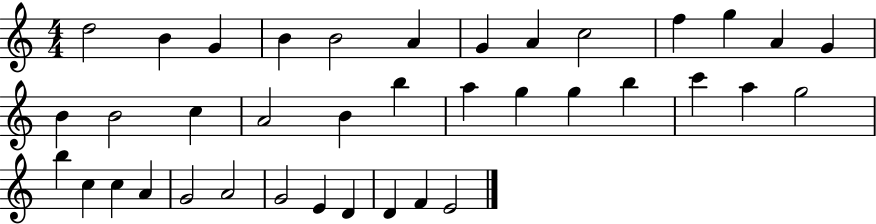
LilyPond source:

{
  \clef treble
  \numericTimeSignature
  \time 4/4
  \key c \major
  d''2 b'4 g'4 | b'4 b'2 a'4 | g'4 a'4 c''2 | f''4 g''4 a'4 g'4 | \break b'4 b'2 c''4 | a'2 b'4 b''4 | a''4 g''4 g''4 b''4 | c'''4 a''4 g''2 | \break b''4 c''4 c''4 a'4 | g'2 a'2 | g'2 e'4 d'4 | d'4 f'4 e'2 | \break \bar "|."
}